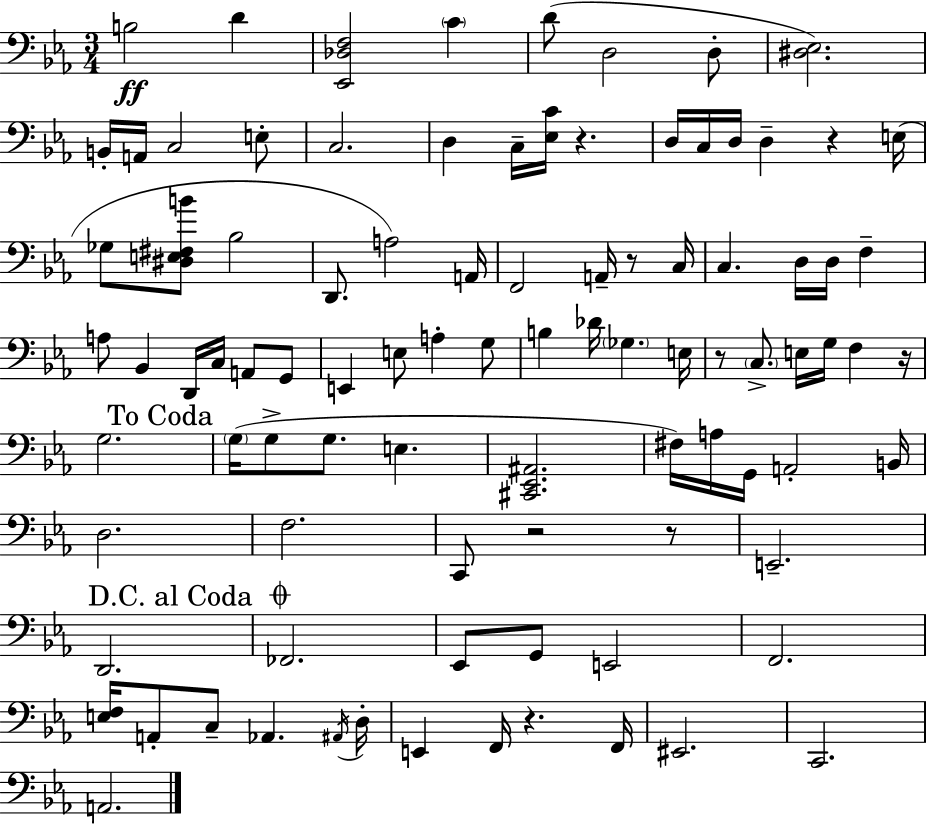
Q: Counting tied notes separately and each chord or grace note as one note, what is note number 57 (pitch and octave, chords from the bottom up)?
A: E3